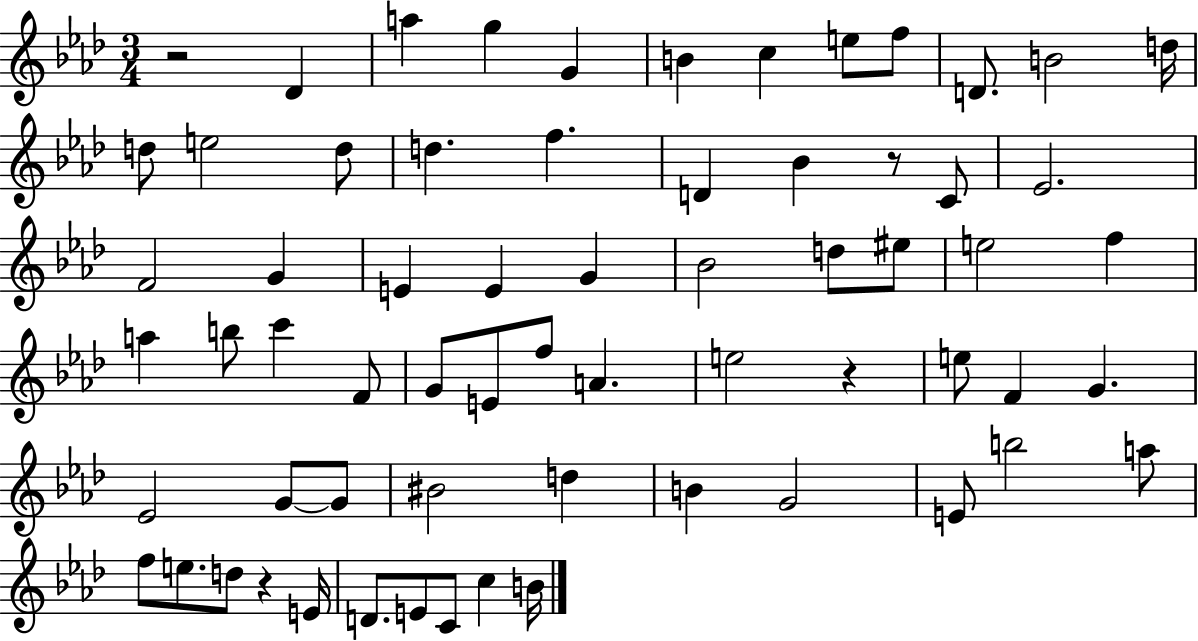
{
  \clef treble
  \numericTimeSignature
  \time 3/4
  \key aes \major
  r2 des'4 | a''4 g''4 g'4 | b'4 c''4 e''8 f''8 | d'8. b'2 d''16 | \break d''8 e''2 d''8 | d''4. f''4. | d'4 bes'4 r8 c'8 | ees'2. | \break f'2 g'4 | e'4 e'4 g'4 | bes'2 d''8 eis''8 | e''2 f''4 | \break a''4 b''8 c'''4 f'8 | g'8 e'8 f''8 a'4. | e''2 r4 | e''8 f'4 g'4. | \break ees'2 g'8~ g'8 | bis'2 d''4 | b'4 g'2 | e'8 b''2 a''8 | \break f''8 e''8. d''8 r4 e'16 | d'8. e'8 c'8 c''4 b'16 | \bar "|."
}